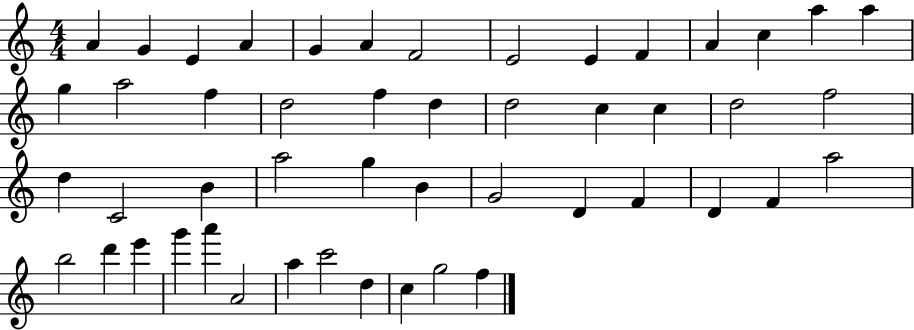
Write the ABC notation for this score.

X:1
T:
M:4/4
L:1/8
K:C
A2 G2 E2 A2 | G2 A2 F4 | E4 E2 F2 | A2 c2 a2 a2 |
g2 a4 f2 | d4 f2 d2 | d4 c2 c2 | d4 f4 |
d2 C4 B2 | a4 g2 B2 | G4 D2 F2 | D2 F2 a4 |
b4 d'2 e'2 | g'2 a'2 A4 | a2 c'4 d2 | c2 g4 f2 |]